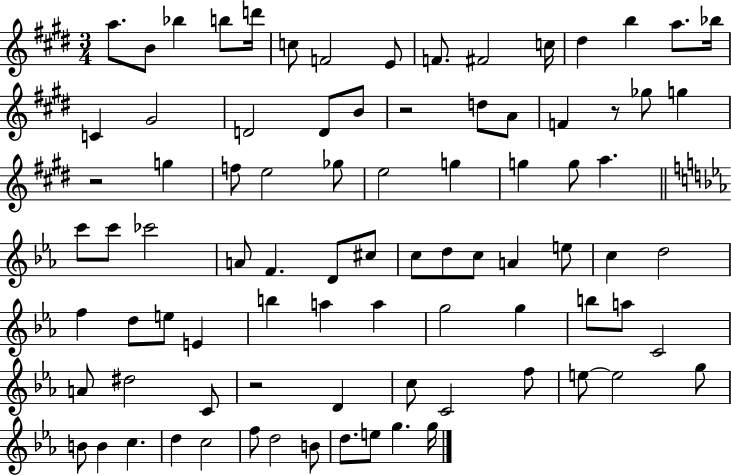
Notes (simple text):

A5/e. B4/e Bb5/q B5/e D6/s C5/e F4/h E4/e F4/e. F#4/h C5/s D#5/q B5/q A5/e. Bb5/s C4/q G#4/h D4/h D4/e B4/e R/h D5/e A4/e F4/q R/e Gb5/e G5/q R/h G5/q F5/e E5/h Gb5/e E5/h G5/q G5/q G5/e A5/q. C6/e C6/e Cb6/h A4/e F4/q. D4/e C#5/e C5/e D5/e C5/e A4/q E5/e C5/q D5/h F5/q D5/e E5/e E4/q B5/q A5/q A5/q G5/h G5/q B5/e A5/e C4/h A4/e D#5/h C4/e R/h D4/q C5/e C4/h F5/e E5/e E5/h G5/e B4/e B4/q C5/q. D5/q C5/h F5/e D5/h B4/e D5/e. E5/e G5/q. G5/s